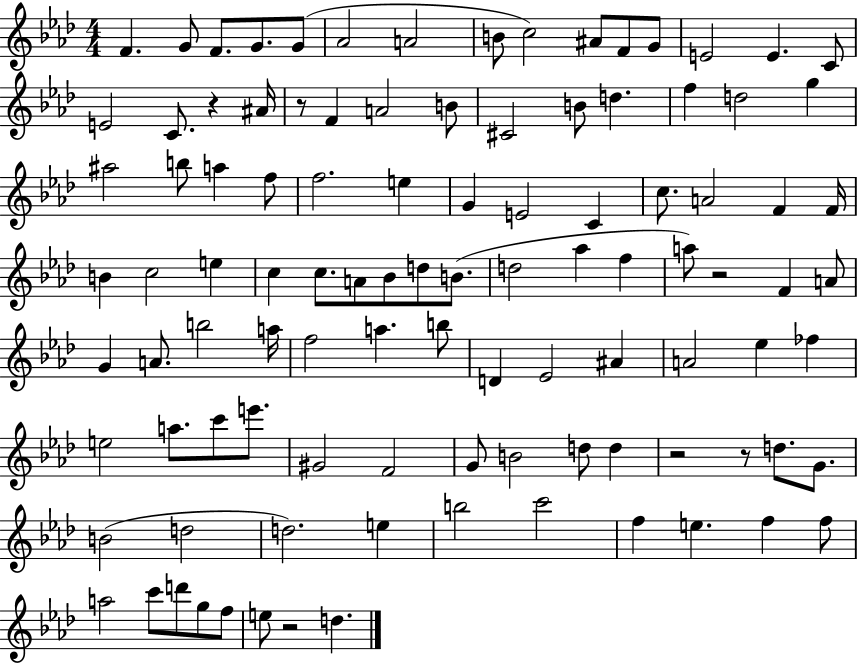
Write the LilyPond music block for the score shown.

{
  \clef treble
  \numericTimeSignature
  \time 4/4
  \key aes \major
  f'4. g'8 f'8. g'8. g'8( | aes'2 a'2 | b'8 c''2) ais'8 f'8 g'8 | e'2 e'4. c'8 | \break e'2 c'8. r4 ais'16 | r8 f'4 a'2 b'8 | cis'2 b'8 d''4. | f''4 d''2 g''4 | \break ais''2 b''8 a''4 f''8 | f''2. e''4 | g'4 e'2 c'4 | c''8. a'2 f'4 f'16 | \break b'4 c''2 e''4 | c''4 c''8. a'8 bes'8 d''8 b'8.( | d''2 aes''4 f''4 | a''8) r2 f'4 a'8 | \break g'4 a'8. b''2 a''16 | f''2 a''4. b''8 | d'4 ees'2 ais'4 | a'2 ees''4 fes''4 | \break e''2 a''8. c'''8 e'''8. | gis'2 f'2 | g'8 b'2 d''8 d''4 | r2 r8 d''8. g'8. | \break b'2( d''2 | d''2.) e''4 | b''2 c'''2 | f''4 e''4. f''4 f''8 | \break a''2 c'''8 d'''8 g''8 f''8 | e''8 r2 d''4. | \bar "|."
}